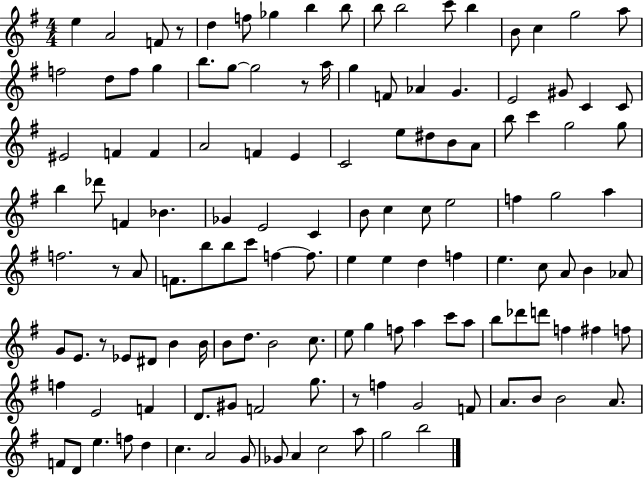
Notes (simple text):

E5/q A4/h F4/e R/e D5/q F5/e Gb5/q B5/q B5/e B5/e B5/h C6/e B5/q B4/e C5/q G5/h A5/e F5/h D5/e F5/e G5/q B5/e. G5/e G5/h R/e A5/s G5/q F4/e Ab4/q G4/q. E4/h G#4/e C4/q C4/e E#4/h F4/q F4/q A4/h F4/q E4/q C4/h E5/e D#5/e B4/e A4/e B5/e C6/q G5/h G5/e B5/q Db6/e F4/q Bb4/q. Gb4/q E4/h C4/q B4/e C5/q C5/e E5/h F5/q G5/h A5/q F5/h. R/e A4/e F4/e. B5/e B5/e C6/e F5/q F5/e. E5/q E5/q D5/q F5/q E5/q. C5/e A4/e B4/q Ab4/e G4/e E4/e. R/e Eb4/e D#4/e B4/q B4/s B4/e D5/e. B4/h C5/e. E5/e G5/q F5/e A5/q C6/e A5/e B5/e Db6/e D6/e F5/q F#5/q F5/e F5/q E4/h F4/q D4/e. G#4/e F4/h G5/e. R/e F5/q G4/h F4/e A4/e. B4/e B4/h A4/e. F4/e D4/e E5/q. F5/e D5/q C5/q. A4/h G4/e Gb4/e A4/q C5/h A5/e G5/h B5/h